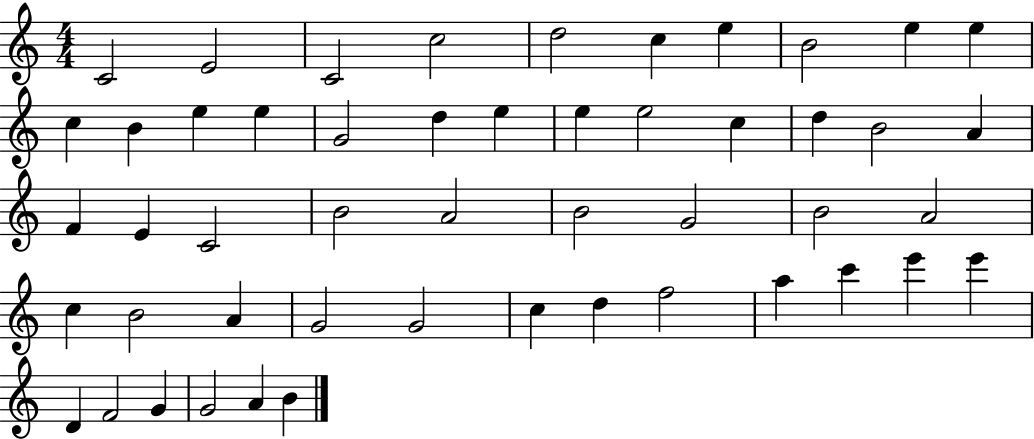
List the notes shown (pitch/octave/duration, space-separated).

C4/h E4/h C4/h C5/h D5/h C5/q E5/q B4/h E5/q E5/q C5/q B4/q E5/q E5/q G4/h D5/q E5/q E5/q E5/h C5/q D5/q B4/h A4/q F4/q E4/q C4/h B4/h A4/h B4/h G4/h B4/h A4/h C5/q B4/h A4/q G4/h G4/h C5/q D5/q F5/h A5/q C6/q E6/q E6/q D4/q F4/h G4/q G4/h A4/q B4/q